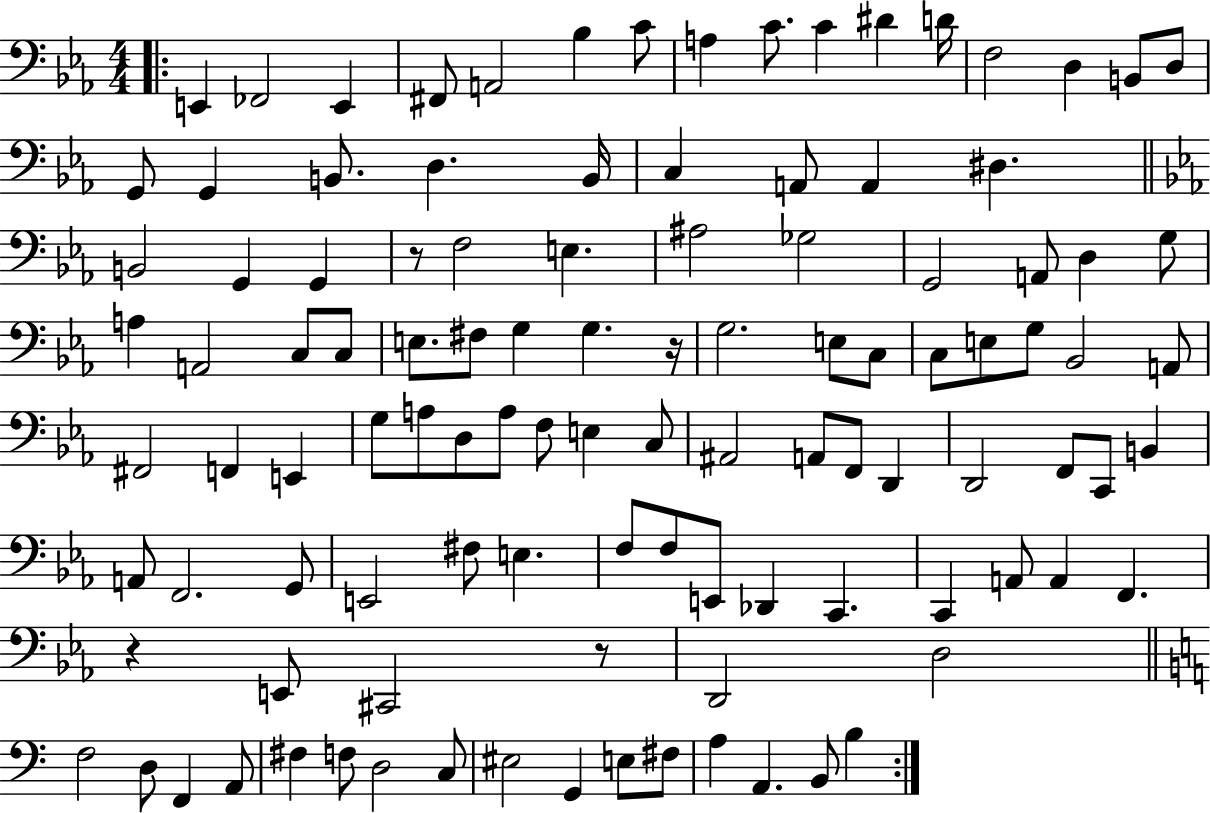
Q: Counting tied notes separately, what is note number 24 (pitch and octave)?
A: A2